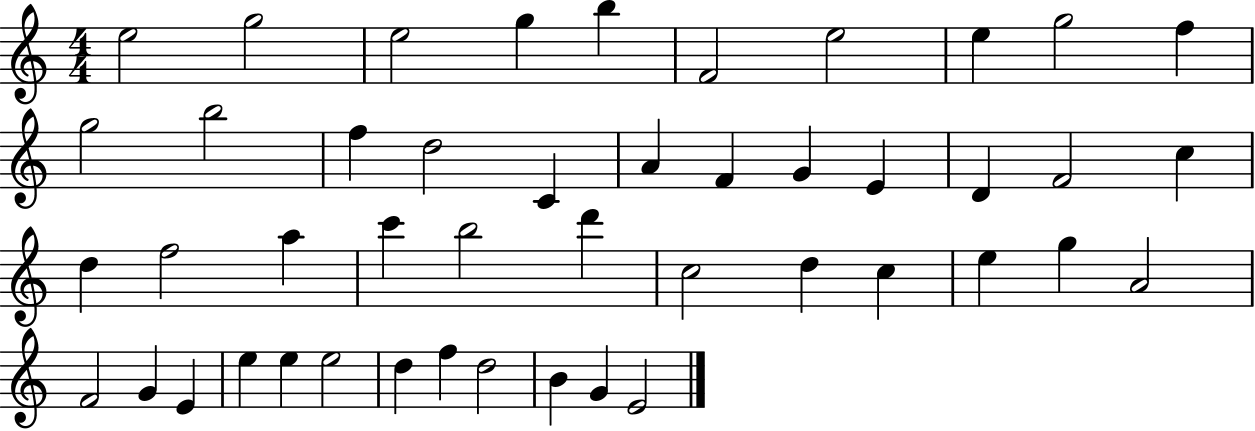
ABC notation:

X:1
T:
M:4/4
L:1/8
K:C
e4 g4 | e4 g2 b2 | F4 e4 | e2 g4 f2 |
g4 b4 | f2 d4 C2 | A2 F2 G2 E2 | D2 F4 c2 |
d2 f4 a2 | c'2 b4 d'2 | c4 d2 c2 | e2 g2 A4 |
F4 G2 E2 | e2 e2 e4 | d2 f2 d4 | B2 G2 E4 |]